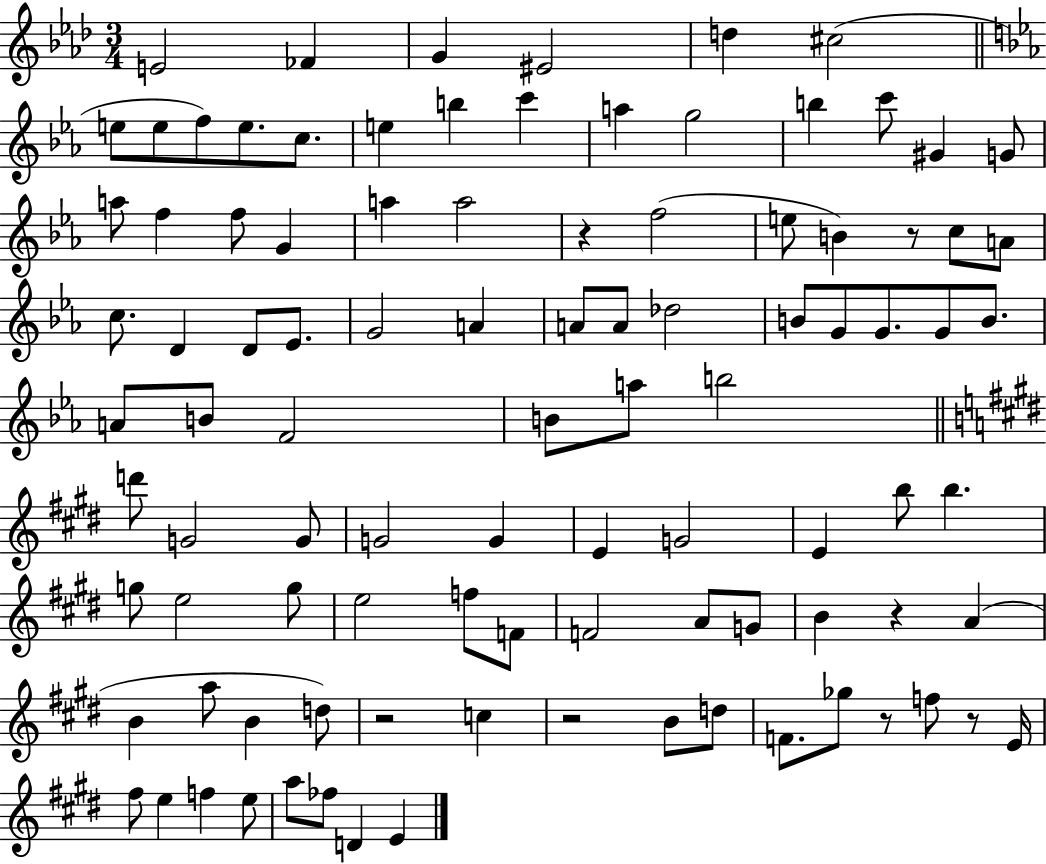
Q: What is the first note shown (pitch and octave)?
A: E4